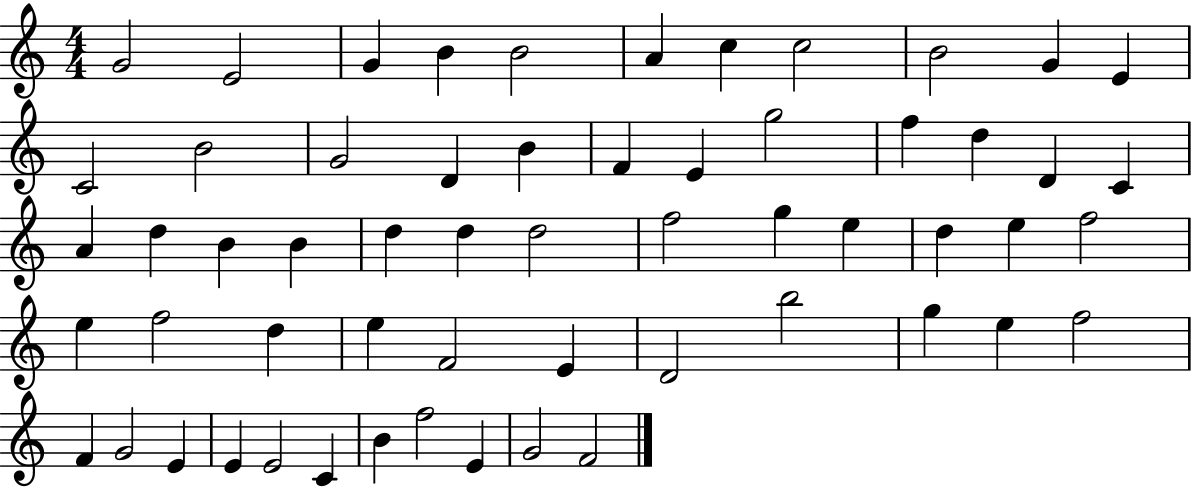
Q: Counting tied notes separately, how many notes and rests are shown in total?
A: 58